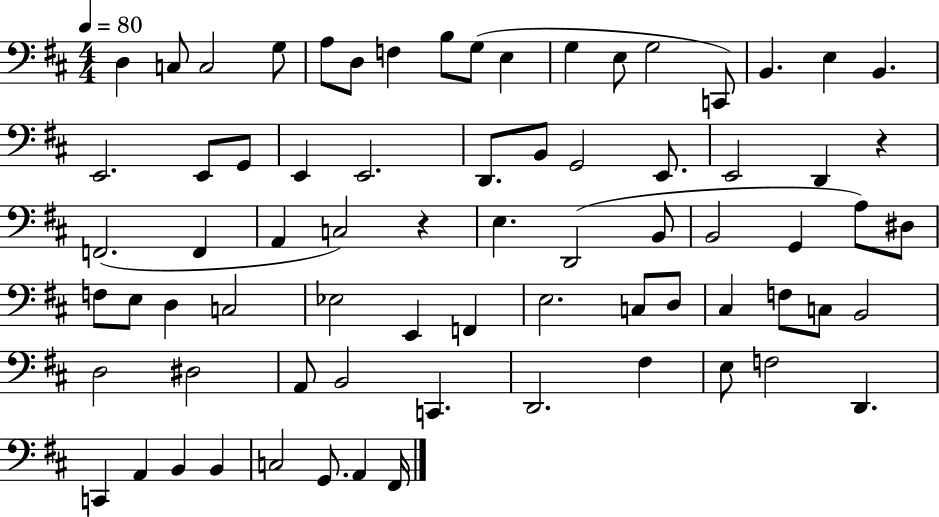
X:1
T:
M:4/4
L:1/8
Q:1/4=80
K:D clef=bass
D,2 =C, =C,4 G, | A, D, =F,2 B, (G, E,2 | G,2 E, G,4 =C,,) | B,,3 E,2 B,,3 |
E,,6 E,, G,, | E,,2 E,,6 | D,,3/2 B,, G,,4 E,,3/2 | E,,4 D,,2 z2 |
(=F,,6 =F,,2 | A,,2 =C,4) z2 | E,3 (D,,4 B,, | B,,4 G,,2 A,) ^D, |
=F, E, D,2 =C,4 | _E,4 =E,,2 =F,,2 | E,6 =C, D, | C,2 =F, =C, B,,4 |
D,4 ^D,4 | A,, B,,4 =C,,3 | D,,6 F,2 | E, =F,4 D,,3 |
=C,,2 A,,2 B,,2 B,,2 | =C,4 G,,3/2 A,,2 F,,/2 |]